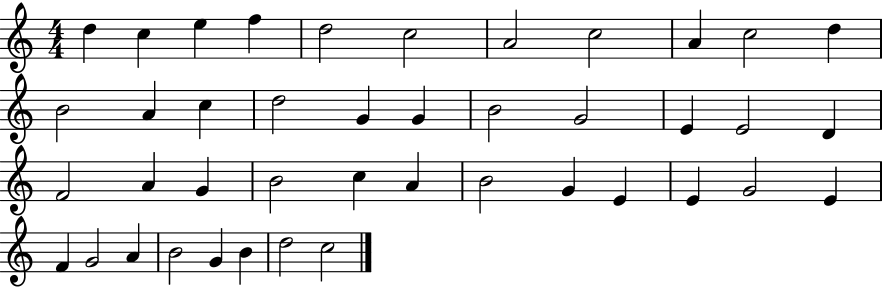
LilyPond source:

{
  \clef treble
  \numericTimeSignature
  \time 4/4
  \key c \major
  d''4 c''4 e''4 f''4 | d''2 c''2 | a'2 c''2 | a'4 c''2 d''4 | \break b'2 a'4 c''4 | d''2 g'4 g'4 | b'2 g'2 | e'4 e'2 d'4 | \break f'2 a'4 g'4 | b'2 c''4 a'4 | b'2 g'4 e'4 | e'4 g'2 e'4 | \break f'4 g'2 a'4 | b'2 g'4 b'4 | d''2 c''2 | \bar "|."
}